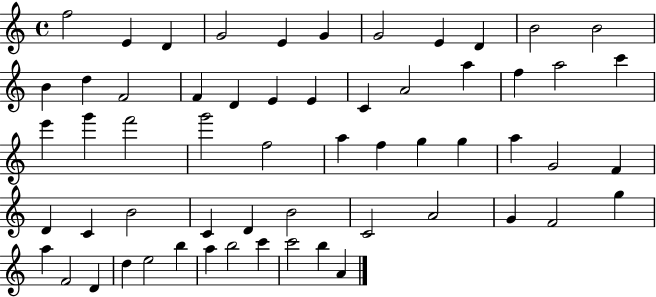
{
  \clef treble
  \time 4/4
  \defaultTimeSignature
  \key c \major
  f''2 e'4 d'4 | g'2 e'4 g'4 | g'2 e'4 d'4 | b'2 b'2 | \break b'4 d''4 f'2 | f'4 d'4 e'4 e'4 | c'4 a'2 a''4 | f''4 a''2 c'''4 | \break e'''4 g'''4 f'''2 | g'''2 f''2 | a''4 f''4 g''4 g''4 | a''4 g'2 f'4 | \break d'4 c'4 b'2 | c'4 d'4 b'2 | c'2 a'2 | g'4 f'2 g''4 | \break a''4 f'2 d'4 | d''4 e''2 b''4 | a''4 b''2 c'''4 | c'''2 b''4 a'4 | \break \bar "|."
}